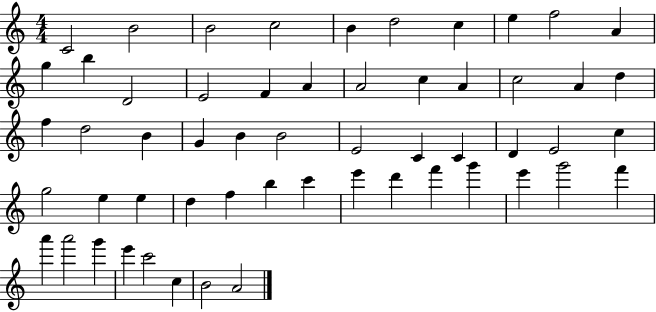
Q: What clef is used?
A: treble